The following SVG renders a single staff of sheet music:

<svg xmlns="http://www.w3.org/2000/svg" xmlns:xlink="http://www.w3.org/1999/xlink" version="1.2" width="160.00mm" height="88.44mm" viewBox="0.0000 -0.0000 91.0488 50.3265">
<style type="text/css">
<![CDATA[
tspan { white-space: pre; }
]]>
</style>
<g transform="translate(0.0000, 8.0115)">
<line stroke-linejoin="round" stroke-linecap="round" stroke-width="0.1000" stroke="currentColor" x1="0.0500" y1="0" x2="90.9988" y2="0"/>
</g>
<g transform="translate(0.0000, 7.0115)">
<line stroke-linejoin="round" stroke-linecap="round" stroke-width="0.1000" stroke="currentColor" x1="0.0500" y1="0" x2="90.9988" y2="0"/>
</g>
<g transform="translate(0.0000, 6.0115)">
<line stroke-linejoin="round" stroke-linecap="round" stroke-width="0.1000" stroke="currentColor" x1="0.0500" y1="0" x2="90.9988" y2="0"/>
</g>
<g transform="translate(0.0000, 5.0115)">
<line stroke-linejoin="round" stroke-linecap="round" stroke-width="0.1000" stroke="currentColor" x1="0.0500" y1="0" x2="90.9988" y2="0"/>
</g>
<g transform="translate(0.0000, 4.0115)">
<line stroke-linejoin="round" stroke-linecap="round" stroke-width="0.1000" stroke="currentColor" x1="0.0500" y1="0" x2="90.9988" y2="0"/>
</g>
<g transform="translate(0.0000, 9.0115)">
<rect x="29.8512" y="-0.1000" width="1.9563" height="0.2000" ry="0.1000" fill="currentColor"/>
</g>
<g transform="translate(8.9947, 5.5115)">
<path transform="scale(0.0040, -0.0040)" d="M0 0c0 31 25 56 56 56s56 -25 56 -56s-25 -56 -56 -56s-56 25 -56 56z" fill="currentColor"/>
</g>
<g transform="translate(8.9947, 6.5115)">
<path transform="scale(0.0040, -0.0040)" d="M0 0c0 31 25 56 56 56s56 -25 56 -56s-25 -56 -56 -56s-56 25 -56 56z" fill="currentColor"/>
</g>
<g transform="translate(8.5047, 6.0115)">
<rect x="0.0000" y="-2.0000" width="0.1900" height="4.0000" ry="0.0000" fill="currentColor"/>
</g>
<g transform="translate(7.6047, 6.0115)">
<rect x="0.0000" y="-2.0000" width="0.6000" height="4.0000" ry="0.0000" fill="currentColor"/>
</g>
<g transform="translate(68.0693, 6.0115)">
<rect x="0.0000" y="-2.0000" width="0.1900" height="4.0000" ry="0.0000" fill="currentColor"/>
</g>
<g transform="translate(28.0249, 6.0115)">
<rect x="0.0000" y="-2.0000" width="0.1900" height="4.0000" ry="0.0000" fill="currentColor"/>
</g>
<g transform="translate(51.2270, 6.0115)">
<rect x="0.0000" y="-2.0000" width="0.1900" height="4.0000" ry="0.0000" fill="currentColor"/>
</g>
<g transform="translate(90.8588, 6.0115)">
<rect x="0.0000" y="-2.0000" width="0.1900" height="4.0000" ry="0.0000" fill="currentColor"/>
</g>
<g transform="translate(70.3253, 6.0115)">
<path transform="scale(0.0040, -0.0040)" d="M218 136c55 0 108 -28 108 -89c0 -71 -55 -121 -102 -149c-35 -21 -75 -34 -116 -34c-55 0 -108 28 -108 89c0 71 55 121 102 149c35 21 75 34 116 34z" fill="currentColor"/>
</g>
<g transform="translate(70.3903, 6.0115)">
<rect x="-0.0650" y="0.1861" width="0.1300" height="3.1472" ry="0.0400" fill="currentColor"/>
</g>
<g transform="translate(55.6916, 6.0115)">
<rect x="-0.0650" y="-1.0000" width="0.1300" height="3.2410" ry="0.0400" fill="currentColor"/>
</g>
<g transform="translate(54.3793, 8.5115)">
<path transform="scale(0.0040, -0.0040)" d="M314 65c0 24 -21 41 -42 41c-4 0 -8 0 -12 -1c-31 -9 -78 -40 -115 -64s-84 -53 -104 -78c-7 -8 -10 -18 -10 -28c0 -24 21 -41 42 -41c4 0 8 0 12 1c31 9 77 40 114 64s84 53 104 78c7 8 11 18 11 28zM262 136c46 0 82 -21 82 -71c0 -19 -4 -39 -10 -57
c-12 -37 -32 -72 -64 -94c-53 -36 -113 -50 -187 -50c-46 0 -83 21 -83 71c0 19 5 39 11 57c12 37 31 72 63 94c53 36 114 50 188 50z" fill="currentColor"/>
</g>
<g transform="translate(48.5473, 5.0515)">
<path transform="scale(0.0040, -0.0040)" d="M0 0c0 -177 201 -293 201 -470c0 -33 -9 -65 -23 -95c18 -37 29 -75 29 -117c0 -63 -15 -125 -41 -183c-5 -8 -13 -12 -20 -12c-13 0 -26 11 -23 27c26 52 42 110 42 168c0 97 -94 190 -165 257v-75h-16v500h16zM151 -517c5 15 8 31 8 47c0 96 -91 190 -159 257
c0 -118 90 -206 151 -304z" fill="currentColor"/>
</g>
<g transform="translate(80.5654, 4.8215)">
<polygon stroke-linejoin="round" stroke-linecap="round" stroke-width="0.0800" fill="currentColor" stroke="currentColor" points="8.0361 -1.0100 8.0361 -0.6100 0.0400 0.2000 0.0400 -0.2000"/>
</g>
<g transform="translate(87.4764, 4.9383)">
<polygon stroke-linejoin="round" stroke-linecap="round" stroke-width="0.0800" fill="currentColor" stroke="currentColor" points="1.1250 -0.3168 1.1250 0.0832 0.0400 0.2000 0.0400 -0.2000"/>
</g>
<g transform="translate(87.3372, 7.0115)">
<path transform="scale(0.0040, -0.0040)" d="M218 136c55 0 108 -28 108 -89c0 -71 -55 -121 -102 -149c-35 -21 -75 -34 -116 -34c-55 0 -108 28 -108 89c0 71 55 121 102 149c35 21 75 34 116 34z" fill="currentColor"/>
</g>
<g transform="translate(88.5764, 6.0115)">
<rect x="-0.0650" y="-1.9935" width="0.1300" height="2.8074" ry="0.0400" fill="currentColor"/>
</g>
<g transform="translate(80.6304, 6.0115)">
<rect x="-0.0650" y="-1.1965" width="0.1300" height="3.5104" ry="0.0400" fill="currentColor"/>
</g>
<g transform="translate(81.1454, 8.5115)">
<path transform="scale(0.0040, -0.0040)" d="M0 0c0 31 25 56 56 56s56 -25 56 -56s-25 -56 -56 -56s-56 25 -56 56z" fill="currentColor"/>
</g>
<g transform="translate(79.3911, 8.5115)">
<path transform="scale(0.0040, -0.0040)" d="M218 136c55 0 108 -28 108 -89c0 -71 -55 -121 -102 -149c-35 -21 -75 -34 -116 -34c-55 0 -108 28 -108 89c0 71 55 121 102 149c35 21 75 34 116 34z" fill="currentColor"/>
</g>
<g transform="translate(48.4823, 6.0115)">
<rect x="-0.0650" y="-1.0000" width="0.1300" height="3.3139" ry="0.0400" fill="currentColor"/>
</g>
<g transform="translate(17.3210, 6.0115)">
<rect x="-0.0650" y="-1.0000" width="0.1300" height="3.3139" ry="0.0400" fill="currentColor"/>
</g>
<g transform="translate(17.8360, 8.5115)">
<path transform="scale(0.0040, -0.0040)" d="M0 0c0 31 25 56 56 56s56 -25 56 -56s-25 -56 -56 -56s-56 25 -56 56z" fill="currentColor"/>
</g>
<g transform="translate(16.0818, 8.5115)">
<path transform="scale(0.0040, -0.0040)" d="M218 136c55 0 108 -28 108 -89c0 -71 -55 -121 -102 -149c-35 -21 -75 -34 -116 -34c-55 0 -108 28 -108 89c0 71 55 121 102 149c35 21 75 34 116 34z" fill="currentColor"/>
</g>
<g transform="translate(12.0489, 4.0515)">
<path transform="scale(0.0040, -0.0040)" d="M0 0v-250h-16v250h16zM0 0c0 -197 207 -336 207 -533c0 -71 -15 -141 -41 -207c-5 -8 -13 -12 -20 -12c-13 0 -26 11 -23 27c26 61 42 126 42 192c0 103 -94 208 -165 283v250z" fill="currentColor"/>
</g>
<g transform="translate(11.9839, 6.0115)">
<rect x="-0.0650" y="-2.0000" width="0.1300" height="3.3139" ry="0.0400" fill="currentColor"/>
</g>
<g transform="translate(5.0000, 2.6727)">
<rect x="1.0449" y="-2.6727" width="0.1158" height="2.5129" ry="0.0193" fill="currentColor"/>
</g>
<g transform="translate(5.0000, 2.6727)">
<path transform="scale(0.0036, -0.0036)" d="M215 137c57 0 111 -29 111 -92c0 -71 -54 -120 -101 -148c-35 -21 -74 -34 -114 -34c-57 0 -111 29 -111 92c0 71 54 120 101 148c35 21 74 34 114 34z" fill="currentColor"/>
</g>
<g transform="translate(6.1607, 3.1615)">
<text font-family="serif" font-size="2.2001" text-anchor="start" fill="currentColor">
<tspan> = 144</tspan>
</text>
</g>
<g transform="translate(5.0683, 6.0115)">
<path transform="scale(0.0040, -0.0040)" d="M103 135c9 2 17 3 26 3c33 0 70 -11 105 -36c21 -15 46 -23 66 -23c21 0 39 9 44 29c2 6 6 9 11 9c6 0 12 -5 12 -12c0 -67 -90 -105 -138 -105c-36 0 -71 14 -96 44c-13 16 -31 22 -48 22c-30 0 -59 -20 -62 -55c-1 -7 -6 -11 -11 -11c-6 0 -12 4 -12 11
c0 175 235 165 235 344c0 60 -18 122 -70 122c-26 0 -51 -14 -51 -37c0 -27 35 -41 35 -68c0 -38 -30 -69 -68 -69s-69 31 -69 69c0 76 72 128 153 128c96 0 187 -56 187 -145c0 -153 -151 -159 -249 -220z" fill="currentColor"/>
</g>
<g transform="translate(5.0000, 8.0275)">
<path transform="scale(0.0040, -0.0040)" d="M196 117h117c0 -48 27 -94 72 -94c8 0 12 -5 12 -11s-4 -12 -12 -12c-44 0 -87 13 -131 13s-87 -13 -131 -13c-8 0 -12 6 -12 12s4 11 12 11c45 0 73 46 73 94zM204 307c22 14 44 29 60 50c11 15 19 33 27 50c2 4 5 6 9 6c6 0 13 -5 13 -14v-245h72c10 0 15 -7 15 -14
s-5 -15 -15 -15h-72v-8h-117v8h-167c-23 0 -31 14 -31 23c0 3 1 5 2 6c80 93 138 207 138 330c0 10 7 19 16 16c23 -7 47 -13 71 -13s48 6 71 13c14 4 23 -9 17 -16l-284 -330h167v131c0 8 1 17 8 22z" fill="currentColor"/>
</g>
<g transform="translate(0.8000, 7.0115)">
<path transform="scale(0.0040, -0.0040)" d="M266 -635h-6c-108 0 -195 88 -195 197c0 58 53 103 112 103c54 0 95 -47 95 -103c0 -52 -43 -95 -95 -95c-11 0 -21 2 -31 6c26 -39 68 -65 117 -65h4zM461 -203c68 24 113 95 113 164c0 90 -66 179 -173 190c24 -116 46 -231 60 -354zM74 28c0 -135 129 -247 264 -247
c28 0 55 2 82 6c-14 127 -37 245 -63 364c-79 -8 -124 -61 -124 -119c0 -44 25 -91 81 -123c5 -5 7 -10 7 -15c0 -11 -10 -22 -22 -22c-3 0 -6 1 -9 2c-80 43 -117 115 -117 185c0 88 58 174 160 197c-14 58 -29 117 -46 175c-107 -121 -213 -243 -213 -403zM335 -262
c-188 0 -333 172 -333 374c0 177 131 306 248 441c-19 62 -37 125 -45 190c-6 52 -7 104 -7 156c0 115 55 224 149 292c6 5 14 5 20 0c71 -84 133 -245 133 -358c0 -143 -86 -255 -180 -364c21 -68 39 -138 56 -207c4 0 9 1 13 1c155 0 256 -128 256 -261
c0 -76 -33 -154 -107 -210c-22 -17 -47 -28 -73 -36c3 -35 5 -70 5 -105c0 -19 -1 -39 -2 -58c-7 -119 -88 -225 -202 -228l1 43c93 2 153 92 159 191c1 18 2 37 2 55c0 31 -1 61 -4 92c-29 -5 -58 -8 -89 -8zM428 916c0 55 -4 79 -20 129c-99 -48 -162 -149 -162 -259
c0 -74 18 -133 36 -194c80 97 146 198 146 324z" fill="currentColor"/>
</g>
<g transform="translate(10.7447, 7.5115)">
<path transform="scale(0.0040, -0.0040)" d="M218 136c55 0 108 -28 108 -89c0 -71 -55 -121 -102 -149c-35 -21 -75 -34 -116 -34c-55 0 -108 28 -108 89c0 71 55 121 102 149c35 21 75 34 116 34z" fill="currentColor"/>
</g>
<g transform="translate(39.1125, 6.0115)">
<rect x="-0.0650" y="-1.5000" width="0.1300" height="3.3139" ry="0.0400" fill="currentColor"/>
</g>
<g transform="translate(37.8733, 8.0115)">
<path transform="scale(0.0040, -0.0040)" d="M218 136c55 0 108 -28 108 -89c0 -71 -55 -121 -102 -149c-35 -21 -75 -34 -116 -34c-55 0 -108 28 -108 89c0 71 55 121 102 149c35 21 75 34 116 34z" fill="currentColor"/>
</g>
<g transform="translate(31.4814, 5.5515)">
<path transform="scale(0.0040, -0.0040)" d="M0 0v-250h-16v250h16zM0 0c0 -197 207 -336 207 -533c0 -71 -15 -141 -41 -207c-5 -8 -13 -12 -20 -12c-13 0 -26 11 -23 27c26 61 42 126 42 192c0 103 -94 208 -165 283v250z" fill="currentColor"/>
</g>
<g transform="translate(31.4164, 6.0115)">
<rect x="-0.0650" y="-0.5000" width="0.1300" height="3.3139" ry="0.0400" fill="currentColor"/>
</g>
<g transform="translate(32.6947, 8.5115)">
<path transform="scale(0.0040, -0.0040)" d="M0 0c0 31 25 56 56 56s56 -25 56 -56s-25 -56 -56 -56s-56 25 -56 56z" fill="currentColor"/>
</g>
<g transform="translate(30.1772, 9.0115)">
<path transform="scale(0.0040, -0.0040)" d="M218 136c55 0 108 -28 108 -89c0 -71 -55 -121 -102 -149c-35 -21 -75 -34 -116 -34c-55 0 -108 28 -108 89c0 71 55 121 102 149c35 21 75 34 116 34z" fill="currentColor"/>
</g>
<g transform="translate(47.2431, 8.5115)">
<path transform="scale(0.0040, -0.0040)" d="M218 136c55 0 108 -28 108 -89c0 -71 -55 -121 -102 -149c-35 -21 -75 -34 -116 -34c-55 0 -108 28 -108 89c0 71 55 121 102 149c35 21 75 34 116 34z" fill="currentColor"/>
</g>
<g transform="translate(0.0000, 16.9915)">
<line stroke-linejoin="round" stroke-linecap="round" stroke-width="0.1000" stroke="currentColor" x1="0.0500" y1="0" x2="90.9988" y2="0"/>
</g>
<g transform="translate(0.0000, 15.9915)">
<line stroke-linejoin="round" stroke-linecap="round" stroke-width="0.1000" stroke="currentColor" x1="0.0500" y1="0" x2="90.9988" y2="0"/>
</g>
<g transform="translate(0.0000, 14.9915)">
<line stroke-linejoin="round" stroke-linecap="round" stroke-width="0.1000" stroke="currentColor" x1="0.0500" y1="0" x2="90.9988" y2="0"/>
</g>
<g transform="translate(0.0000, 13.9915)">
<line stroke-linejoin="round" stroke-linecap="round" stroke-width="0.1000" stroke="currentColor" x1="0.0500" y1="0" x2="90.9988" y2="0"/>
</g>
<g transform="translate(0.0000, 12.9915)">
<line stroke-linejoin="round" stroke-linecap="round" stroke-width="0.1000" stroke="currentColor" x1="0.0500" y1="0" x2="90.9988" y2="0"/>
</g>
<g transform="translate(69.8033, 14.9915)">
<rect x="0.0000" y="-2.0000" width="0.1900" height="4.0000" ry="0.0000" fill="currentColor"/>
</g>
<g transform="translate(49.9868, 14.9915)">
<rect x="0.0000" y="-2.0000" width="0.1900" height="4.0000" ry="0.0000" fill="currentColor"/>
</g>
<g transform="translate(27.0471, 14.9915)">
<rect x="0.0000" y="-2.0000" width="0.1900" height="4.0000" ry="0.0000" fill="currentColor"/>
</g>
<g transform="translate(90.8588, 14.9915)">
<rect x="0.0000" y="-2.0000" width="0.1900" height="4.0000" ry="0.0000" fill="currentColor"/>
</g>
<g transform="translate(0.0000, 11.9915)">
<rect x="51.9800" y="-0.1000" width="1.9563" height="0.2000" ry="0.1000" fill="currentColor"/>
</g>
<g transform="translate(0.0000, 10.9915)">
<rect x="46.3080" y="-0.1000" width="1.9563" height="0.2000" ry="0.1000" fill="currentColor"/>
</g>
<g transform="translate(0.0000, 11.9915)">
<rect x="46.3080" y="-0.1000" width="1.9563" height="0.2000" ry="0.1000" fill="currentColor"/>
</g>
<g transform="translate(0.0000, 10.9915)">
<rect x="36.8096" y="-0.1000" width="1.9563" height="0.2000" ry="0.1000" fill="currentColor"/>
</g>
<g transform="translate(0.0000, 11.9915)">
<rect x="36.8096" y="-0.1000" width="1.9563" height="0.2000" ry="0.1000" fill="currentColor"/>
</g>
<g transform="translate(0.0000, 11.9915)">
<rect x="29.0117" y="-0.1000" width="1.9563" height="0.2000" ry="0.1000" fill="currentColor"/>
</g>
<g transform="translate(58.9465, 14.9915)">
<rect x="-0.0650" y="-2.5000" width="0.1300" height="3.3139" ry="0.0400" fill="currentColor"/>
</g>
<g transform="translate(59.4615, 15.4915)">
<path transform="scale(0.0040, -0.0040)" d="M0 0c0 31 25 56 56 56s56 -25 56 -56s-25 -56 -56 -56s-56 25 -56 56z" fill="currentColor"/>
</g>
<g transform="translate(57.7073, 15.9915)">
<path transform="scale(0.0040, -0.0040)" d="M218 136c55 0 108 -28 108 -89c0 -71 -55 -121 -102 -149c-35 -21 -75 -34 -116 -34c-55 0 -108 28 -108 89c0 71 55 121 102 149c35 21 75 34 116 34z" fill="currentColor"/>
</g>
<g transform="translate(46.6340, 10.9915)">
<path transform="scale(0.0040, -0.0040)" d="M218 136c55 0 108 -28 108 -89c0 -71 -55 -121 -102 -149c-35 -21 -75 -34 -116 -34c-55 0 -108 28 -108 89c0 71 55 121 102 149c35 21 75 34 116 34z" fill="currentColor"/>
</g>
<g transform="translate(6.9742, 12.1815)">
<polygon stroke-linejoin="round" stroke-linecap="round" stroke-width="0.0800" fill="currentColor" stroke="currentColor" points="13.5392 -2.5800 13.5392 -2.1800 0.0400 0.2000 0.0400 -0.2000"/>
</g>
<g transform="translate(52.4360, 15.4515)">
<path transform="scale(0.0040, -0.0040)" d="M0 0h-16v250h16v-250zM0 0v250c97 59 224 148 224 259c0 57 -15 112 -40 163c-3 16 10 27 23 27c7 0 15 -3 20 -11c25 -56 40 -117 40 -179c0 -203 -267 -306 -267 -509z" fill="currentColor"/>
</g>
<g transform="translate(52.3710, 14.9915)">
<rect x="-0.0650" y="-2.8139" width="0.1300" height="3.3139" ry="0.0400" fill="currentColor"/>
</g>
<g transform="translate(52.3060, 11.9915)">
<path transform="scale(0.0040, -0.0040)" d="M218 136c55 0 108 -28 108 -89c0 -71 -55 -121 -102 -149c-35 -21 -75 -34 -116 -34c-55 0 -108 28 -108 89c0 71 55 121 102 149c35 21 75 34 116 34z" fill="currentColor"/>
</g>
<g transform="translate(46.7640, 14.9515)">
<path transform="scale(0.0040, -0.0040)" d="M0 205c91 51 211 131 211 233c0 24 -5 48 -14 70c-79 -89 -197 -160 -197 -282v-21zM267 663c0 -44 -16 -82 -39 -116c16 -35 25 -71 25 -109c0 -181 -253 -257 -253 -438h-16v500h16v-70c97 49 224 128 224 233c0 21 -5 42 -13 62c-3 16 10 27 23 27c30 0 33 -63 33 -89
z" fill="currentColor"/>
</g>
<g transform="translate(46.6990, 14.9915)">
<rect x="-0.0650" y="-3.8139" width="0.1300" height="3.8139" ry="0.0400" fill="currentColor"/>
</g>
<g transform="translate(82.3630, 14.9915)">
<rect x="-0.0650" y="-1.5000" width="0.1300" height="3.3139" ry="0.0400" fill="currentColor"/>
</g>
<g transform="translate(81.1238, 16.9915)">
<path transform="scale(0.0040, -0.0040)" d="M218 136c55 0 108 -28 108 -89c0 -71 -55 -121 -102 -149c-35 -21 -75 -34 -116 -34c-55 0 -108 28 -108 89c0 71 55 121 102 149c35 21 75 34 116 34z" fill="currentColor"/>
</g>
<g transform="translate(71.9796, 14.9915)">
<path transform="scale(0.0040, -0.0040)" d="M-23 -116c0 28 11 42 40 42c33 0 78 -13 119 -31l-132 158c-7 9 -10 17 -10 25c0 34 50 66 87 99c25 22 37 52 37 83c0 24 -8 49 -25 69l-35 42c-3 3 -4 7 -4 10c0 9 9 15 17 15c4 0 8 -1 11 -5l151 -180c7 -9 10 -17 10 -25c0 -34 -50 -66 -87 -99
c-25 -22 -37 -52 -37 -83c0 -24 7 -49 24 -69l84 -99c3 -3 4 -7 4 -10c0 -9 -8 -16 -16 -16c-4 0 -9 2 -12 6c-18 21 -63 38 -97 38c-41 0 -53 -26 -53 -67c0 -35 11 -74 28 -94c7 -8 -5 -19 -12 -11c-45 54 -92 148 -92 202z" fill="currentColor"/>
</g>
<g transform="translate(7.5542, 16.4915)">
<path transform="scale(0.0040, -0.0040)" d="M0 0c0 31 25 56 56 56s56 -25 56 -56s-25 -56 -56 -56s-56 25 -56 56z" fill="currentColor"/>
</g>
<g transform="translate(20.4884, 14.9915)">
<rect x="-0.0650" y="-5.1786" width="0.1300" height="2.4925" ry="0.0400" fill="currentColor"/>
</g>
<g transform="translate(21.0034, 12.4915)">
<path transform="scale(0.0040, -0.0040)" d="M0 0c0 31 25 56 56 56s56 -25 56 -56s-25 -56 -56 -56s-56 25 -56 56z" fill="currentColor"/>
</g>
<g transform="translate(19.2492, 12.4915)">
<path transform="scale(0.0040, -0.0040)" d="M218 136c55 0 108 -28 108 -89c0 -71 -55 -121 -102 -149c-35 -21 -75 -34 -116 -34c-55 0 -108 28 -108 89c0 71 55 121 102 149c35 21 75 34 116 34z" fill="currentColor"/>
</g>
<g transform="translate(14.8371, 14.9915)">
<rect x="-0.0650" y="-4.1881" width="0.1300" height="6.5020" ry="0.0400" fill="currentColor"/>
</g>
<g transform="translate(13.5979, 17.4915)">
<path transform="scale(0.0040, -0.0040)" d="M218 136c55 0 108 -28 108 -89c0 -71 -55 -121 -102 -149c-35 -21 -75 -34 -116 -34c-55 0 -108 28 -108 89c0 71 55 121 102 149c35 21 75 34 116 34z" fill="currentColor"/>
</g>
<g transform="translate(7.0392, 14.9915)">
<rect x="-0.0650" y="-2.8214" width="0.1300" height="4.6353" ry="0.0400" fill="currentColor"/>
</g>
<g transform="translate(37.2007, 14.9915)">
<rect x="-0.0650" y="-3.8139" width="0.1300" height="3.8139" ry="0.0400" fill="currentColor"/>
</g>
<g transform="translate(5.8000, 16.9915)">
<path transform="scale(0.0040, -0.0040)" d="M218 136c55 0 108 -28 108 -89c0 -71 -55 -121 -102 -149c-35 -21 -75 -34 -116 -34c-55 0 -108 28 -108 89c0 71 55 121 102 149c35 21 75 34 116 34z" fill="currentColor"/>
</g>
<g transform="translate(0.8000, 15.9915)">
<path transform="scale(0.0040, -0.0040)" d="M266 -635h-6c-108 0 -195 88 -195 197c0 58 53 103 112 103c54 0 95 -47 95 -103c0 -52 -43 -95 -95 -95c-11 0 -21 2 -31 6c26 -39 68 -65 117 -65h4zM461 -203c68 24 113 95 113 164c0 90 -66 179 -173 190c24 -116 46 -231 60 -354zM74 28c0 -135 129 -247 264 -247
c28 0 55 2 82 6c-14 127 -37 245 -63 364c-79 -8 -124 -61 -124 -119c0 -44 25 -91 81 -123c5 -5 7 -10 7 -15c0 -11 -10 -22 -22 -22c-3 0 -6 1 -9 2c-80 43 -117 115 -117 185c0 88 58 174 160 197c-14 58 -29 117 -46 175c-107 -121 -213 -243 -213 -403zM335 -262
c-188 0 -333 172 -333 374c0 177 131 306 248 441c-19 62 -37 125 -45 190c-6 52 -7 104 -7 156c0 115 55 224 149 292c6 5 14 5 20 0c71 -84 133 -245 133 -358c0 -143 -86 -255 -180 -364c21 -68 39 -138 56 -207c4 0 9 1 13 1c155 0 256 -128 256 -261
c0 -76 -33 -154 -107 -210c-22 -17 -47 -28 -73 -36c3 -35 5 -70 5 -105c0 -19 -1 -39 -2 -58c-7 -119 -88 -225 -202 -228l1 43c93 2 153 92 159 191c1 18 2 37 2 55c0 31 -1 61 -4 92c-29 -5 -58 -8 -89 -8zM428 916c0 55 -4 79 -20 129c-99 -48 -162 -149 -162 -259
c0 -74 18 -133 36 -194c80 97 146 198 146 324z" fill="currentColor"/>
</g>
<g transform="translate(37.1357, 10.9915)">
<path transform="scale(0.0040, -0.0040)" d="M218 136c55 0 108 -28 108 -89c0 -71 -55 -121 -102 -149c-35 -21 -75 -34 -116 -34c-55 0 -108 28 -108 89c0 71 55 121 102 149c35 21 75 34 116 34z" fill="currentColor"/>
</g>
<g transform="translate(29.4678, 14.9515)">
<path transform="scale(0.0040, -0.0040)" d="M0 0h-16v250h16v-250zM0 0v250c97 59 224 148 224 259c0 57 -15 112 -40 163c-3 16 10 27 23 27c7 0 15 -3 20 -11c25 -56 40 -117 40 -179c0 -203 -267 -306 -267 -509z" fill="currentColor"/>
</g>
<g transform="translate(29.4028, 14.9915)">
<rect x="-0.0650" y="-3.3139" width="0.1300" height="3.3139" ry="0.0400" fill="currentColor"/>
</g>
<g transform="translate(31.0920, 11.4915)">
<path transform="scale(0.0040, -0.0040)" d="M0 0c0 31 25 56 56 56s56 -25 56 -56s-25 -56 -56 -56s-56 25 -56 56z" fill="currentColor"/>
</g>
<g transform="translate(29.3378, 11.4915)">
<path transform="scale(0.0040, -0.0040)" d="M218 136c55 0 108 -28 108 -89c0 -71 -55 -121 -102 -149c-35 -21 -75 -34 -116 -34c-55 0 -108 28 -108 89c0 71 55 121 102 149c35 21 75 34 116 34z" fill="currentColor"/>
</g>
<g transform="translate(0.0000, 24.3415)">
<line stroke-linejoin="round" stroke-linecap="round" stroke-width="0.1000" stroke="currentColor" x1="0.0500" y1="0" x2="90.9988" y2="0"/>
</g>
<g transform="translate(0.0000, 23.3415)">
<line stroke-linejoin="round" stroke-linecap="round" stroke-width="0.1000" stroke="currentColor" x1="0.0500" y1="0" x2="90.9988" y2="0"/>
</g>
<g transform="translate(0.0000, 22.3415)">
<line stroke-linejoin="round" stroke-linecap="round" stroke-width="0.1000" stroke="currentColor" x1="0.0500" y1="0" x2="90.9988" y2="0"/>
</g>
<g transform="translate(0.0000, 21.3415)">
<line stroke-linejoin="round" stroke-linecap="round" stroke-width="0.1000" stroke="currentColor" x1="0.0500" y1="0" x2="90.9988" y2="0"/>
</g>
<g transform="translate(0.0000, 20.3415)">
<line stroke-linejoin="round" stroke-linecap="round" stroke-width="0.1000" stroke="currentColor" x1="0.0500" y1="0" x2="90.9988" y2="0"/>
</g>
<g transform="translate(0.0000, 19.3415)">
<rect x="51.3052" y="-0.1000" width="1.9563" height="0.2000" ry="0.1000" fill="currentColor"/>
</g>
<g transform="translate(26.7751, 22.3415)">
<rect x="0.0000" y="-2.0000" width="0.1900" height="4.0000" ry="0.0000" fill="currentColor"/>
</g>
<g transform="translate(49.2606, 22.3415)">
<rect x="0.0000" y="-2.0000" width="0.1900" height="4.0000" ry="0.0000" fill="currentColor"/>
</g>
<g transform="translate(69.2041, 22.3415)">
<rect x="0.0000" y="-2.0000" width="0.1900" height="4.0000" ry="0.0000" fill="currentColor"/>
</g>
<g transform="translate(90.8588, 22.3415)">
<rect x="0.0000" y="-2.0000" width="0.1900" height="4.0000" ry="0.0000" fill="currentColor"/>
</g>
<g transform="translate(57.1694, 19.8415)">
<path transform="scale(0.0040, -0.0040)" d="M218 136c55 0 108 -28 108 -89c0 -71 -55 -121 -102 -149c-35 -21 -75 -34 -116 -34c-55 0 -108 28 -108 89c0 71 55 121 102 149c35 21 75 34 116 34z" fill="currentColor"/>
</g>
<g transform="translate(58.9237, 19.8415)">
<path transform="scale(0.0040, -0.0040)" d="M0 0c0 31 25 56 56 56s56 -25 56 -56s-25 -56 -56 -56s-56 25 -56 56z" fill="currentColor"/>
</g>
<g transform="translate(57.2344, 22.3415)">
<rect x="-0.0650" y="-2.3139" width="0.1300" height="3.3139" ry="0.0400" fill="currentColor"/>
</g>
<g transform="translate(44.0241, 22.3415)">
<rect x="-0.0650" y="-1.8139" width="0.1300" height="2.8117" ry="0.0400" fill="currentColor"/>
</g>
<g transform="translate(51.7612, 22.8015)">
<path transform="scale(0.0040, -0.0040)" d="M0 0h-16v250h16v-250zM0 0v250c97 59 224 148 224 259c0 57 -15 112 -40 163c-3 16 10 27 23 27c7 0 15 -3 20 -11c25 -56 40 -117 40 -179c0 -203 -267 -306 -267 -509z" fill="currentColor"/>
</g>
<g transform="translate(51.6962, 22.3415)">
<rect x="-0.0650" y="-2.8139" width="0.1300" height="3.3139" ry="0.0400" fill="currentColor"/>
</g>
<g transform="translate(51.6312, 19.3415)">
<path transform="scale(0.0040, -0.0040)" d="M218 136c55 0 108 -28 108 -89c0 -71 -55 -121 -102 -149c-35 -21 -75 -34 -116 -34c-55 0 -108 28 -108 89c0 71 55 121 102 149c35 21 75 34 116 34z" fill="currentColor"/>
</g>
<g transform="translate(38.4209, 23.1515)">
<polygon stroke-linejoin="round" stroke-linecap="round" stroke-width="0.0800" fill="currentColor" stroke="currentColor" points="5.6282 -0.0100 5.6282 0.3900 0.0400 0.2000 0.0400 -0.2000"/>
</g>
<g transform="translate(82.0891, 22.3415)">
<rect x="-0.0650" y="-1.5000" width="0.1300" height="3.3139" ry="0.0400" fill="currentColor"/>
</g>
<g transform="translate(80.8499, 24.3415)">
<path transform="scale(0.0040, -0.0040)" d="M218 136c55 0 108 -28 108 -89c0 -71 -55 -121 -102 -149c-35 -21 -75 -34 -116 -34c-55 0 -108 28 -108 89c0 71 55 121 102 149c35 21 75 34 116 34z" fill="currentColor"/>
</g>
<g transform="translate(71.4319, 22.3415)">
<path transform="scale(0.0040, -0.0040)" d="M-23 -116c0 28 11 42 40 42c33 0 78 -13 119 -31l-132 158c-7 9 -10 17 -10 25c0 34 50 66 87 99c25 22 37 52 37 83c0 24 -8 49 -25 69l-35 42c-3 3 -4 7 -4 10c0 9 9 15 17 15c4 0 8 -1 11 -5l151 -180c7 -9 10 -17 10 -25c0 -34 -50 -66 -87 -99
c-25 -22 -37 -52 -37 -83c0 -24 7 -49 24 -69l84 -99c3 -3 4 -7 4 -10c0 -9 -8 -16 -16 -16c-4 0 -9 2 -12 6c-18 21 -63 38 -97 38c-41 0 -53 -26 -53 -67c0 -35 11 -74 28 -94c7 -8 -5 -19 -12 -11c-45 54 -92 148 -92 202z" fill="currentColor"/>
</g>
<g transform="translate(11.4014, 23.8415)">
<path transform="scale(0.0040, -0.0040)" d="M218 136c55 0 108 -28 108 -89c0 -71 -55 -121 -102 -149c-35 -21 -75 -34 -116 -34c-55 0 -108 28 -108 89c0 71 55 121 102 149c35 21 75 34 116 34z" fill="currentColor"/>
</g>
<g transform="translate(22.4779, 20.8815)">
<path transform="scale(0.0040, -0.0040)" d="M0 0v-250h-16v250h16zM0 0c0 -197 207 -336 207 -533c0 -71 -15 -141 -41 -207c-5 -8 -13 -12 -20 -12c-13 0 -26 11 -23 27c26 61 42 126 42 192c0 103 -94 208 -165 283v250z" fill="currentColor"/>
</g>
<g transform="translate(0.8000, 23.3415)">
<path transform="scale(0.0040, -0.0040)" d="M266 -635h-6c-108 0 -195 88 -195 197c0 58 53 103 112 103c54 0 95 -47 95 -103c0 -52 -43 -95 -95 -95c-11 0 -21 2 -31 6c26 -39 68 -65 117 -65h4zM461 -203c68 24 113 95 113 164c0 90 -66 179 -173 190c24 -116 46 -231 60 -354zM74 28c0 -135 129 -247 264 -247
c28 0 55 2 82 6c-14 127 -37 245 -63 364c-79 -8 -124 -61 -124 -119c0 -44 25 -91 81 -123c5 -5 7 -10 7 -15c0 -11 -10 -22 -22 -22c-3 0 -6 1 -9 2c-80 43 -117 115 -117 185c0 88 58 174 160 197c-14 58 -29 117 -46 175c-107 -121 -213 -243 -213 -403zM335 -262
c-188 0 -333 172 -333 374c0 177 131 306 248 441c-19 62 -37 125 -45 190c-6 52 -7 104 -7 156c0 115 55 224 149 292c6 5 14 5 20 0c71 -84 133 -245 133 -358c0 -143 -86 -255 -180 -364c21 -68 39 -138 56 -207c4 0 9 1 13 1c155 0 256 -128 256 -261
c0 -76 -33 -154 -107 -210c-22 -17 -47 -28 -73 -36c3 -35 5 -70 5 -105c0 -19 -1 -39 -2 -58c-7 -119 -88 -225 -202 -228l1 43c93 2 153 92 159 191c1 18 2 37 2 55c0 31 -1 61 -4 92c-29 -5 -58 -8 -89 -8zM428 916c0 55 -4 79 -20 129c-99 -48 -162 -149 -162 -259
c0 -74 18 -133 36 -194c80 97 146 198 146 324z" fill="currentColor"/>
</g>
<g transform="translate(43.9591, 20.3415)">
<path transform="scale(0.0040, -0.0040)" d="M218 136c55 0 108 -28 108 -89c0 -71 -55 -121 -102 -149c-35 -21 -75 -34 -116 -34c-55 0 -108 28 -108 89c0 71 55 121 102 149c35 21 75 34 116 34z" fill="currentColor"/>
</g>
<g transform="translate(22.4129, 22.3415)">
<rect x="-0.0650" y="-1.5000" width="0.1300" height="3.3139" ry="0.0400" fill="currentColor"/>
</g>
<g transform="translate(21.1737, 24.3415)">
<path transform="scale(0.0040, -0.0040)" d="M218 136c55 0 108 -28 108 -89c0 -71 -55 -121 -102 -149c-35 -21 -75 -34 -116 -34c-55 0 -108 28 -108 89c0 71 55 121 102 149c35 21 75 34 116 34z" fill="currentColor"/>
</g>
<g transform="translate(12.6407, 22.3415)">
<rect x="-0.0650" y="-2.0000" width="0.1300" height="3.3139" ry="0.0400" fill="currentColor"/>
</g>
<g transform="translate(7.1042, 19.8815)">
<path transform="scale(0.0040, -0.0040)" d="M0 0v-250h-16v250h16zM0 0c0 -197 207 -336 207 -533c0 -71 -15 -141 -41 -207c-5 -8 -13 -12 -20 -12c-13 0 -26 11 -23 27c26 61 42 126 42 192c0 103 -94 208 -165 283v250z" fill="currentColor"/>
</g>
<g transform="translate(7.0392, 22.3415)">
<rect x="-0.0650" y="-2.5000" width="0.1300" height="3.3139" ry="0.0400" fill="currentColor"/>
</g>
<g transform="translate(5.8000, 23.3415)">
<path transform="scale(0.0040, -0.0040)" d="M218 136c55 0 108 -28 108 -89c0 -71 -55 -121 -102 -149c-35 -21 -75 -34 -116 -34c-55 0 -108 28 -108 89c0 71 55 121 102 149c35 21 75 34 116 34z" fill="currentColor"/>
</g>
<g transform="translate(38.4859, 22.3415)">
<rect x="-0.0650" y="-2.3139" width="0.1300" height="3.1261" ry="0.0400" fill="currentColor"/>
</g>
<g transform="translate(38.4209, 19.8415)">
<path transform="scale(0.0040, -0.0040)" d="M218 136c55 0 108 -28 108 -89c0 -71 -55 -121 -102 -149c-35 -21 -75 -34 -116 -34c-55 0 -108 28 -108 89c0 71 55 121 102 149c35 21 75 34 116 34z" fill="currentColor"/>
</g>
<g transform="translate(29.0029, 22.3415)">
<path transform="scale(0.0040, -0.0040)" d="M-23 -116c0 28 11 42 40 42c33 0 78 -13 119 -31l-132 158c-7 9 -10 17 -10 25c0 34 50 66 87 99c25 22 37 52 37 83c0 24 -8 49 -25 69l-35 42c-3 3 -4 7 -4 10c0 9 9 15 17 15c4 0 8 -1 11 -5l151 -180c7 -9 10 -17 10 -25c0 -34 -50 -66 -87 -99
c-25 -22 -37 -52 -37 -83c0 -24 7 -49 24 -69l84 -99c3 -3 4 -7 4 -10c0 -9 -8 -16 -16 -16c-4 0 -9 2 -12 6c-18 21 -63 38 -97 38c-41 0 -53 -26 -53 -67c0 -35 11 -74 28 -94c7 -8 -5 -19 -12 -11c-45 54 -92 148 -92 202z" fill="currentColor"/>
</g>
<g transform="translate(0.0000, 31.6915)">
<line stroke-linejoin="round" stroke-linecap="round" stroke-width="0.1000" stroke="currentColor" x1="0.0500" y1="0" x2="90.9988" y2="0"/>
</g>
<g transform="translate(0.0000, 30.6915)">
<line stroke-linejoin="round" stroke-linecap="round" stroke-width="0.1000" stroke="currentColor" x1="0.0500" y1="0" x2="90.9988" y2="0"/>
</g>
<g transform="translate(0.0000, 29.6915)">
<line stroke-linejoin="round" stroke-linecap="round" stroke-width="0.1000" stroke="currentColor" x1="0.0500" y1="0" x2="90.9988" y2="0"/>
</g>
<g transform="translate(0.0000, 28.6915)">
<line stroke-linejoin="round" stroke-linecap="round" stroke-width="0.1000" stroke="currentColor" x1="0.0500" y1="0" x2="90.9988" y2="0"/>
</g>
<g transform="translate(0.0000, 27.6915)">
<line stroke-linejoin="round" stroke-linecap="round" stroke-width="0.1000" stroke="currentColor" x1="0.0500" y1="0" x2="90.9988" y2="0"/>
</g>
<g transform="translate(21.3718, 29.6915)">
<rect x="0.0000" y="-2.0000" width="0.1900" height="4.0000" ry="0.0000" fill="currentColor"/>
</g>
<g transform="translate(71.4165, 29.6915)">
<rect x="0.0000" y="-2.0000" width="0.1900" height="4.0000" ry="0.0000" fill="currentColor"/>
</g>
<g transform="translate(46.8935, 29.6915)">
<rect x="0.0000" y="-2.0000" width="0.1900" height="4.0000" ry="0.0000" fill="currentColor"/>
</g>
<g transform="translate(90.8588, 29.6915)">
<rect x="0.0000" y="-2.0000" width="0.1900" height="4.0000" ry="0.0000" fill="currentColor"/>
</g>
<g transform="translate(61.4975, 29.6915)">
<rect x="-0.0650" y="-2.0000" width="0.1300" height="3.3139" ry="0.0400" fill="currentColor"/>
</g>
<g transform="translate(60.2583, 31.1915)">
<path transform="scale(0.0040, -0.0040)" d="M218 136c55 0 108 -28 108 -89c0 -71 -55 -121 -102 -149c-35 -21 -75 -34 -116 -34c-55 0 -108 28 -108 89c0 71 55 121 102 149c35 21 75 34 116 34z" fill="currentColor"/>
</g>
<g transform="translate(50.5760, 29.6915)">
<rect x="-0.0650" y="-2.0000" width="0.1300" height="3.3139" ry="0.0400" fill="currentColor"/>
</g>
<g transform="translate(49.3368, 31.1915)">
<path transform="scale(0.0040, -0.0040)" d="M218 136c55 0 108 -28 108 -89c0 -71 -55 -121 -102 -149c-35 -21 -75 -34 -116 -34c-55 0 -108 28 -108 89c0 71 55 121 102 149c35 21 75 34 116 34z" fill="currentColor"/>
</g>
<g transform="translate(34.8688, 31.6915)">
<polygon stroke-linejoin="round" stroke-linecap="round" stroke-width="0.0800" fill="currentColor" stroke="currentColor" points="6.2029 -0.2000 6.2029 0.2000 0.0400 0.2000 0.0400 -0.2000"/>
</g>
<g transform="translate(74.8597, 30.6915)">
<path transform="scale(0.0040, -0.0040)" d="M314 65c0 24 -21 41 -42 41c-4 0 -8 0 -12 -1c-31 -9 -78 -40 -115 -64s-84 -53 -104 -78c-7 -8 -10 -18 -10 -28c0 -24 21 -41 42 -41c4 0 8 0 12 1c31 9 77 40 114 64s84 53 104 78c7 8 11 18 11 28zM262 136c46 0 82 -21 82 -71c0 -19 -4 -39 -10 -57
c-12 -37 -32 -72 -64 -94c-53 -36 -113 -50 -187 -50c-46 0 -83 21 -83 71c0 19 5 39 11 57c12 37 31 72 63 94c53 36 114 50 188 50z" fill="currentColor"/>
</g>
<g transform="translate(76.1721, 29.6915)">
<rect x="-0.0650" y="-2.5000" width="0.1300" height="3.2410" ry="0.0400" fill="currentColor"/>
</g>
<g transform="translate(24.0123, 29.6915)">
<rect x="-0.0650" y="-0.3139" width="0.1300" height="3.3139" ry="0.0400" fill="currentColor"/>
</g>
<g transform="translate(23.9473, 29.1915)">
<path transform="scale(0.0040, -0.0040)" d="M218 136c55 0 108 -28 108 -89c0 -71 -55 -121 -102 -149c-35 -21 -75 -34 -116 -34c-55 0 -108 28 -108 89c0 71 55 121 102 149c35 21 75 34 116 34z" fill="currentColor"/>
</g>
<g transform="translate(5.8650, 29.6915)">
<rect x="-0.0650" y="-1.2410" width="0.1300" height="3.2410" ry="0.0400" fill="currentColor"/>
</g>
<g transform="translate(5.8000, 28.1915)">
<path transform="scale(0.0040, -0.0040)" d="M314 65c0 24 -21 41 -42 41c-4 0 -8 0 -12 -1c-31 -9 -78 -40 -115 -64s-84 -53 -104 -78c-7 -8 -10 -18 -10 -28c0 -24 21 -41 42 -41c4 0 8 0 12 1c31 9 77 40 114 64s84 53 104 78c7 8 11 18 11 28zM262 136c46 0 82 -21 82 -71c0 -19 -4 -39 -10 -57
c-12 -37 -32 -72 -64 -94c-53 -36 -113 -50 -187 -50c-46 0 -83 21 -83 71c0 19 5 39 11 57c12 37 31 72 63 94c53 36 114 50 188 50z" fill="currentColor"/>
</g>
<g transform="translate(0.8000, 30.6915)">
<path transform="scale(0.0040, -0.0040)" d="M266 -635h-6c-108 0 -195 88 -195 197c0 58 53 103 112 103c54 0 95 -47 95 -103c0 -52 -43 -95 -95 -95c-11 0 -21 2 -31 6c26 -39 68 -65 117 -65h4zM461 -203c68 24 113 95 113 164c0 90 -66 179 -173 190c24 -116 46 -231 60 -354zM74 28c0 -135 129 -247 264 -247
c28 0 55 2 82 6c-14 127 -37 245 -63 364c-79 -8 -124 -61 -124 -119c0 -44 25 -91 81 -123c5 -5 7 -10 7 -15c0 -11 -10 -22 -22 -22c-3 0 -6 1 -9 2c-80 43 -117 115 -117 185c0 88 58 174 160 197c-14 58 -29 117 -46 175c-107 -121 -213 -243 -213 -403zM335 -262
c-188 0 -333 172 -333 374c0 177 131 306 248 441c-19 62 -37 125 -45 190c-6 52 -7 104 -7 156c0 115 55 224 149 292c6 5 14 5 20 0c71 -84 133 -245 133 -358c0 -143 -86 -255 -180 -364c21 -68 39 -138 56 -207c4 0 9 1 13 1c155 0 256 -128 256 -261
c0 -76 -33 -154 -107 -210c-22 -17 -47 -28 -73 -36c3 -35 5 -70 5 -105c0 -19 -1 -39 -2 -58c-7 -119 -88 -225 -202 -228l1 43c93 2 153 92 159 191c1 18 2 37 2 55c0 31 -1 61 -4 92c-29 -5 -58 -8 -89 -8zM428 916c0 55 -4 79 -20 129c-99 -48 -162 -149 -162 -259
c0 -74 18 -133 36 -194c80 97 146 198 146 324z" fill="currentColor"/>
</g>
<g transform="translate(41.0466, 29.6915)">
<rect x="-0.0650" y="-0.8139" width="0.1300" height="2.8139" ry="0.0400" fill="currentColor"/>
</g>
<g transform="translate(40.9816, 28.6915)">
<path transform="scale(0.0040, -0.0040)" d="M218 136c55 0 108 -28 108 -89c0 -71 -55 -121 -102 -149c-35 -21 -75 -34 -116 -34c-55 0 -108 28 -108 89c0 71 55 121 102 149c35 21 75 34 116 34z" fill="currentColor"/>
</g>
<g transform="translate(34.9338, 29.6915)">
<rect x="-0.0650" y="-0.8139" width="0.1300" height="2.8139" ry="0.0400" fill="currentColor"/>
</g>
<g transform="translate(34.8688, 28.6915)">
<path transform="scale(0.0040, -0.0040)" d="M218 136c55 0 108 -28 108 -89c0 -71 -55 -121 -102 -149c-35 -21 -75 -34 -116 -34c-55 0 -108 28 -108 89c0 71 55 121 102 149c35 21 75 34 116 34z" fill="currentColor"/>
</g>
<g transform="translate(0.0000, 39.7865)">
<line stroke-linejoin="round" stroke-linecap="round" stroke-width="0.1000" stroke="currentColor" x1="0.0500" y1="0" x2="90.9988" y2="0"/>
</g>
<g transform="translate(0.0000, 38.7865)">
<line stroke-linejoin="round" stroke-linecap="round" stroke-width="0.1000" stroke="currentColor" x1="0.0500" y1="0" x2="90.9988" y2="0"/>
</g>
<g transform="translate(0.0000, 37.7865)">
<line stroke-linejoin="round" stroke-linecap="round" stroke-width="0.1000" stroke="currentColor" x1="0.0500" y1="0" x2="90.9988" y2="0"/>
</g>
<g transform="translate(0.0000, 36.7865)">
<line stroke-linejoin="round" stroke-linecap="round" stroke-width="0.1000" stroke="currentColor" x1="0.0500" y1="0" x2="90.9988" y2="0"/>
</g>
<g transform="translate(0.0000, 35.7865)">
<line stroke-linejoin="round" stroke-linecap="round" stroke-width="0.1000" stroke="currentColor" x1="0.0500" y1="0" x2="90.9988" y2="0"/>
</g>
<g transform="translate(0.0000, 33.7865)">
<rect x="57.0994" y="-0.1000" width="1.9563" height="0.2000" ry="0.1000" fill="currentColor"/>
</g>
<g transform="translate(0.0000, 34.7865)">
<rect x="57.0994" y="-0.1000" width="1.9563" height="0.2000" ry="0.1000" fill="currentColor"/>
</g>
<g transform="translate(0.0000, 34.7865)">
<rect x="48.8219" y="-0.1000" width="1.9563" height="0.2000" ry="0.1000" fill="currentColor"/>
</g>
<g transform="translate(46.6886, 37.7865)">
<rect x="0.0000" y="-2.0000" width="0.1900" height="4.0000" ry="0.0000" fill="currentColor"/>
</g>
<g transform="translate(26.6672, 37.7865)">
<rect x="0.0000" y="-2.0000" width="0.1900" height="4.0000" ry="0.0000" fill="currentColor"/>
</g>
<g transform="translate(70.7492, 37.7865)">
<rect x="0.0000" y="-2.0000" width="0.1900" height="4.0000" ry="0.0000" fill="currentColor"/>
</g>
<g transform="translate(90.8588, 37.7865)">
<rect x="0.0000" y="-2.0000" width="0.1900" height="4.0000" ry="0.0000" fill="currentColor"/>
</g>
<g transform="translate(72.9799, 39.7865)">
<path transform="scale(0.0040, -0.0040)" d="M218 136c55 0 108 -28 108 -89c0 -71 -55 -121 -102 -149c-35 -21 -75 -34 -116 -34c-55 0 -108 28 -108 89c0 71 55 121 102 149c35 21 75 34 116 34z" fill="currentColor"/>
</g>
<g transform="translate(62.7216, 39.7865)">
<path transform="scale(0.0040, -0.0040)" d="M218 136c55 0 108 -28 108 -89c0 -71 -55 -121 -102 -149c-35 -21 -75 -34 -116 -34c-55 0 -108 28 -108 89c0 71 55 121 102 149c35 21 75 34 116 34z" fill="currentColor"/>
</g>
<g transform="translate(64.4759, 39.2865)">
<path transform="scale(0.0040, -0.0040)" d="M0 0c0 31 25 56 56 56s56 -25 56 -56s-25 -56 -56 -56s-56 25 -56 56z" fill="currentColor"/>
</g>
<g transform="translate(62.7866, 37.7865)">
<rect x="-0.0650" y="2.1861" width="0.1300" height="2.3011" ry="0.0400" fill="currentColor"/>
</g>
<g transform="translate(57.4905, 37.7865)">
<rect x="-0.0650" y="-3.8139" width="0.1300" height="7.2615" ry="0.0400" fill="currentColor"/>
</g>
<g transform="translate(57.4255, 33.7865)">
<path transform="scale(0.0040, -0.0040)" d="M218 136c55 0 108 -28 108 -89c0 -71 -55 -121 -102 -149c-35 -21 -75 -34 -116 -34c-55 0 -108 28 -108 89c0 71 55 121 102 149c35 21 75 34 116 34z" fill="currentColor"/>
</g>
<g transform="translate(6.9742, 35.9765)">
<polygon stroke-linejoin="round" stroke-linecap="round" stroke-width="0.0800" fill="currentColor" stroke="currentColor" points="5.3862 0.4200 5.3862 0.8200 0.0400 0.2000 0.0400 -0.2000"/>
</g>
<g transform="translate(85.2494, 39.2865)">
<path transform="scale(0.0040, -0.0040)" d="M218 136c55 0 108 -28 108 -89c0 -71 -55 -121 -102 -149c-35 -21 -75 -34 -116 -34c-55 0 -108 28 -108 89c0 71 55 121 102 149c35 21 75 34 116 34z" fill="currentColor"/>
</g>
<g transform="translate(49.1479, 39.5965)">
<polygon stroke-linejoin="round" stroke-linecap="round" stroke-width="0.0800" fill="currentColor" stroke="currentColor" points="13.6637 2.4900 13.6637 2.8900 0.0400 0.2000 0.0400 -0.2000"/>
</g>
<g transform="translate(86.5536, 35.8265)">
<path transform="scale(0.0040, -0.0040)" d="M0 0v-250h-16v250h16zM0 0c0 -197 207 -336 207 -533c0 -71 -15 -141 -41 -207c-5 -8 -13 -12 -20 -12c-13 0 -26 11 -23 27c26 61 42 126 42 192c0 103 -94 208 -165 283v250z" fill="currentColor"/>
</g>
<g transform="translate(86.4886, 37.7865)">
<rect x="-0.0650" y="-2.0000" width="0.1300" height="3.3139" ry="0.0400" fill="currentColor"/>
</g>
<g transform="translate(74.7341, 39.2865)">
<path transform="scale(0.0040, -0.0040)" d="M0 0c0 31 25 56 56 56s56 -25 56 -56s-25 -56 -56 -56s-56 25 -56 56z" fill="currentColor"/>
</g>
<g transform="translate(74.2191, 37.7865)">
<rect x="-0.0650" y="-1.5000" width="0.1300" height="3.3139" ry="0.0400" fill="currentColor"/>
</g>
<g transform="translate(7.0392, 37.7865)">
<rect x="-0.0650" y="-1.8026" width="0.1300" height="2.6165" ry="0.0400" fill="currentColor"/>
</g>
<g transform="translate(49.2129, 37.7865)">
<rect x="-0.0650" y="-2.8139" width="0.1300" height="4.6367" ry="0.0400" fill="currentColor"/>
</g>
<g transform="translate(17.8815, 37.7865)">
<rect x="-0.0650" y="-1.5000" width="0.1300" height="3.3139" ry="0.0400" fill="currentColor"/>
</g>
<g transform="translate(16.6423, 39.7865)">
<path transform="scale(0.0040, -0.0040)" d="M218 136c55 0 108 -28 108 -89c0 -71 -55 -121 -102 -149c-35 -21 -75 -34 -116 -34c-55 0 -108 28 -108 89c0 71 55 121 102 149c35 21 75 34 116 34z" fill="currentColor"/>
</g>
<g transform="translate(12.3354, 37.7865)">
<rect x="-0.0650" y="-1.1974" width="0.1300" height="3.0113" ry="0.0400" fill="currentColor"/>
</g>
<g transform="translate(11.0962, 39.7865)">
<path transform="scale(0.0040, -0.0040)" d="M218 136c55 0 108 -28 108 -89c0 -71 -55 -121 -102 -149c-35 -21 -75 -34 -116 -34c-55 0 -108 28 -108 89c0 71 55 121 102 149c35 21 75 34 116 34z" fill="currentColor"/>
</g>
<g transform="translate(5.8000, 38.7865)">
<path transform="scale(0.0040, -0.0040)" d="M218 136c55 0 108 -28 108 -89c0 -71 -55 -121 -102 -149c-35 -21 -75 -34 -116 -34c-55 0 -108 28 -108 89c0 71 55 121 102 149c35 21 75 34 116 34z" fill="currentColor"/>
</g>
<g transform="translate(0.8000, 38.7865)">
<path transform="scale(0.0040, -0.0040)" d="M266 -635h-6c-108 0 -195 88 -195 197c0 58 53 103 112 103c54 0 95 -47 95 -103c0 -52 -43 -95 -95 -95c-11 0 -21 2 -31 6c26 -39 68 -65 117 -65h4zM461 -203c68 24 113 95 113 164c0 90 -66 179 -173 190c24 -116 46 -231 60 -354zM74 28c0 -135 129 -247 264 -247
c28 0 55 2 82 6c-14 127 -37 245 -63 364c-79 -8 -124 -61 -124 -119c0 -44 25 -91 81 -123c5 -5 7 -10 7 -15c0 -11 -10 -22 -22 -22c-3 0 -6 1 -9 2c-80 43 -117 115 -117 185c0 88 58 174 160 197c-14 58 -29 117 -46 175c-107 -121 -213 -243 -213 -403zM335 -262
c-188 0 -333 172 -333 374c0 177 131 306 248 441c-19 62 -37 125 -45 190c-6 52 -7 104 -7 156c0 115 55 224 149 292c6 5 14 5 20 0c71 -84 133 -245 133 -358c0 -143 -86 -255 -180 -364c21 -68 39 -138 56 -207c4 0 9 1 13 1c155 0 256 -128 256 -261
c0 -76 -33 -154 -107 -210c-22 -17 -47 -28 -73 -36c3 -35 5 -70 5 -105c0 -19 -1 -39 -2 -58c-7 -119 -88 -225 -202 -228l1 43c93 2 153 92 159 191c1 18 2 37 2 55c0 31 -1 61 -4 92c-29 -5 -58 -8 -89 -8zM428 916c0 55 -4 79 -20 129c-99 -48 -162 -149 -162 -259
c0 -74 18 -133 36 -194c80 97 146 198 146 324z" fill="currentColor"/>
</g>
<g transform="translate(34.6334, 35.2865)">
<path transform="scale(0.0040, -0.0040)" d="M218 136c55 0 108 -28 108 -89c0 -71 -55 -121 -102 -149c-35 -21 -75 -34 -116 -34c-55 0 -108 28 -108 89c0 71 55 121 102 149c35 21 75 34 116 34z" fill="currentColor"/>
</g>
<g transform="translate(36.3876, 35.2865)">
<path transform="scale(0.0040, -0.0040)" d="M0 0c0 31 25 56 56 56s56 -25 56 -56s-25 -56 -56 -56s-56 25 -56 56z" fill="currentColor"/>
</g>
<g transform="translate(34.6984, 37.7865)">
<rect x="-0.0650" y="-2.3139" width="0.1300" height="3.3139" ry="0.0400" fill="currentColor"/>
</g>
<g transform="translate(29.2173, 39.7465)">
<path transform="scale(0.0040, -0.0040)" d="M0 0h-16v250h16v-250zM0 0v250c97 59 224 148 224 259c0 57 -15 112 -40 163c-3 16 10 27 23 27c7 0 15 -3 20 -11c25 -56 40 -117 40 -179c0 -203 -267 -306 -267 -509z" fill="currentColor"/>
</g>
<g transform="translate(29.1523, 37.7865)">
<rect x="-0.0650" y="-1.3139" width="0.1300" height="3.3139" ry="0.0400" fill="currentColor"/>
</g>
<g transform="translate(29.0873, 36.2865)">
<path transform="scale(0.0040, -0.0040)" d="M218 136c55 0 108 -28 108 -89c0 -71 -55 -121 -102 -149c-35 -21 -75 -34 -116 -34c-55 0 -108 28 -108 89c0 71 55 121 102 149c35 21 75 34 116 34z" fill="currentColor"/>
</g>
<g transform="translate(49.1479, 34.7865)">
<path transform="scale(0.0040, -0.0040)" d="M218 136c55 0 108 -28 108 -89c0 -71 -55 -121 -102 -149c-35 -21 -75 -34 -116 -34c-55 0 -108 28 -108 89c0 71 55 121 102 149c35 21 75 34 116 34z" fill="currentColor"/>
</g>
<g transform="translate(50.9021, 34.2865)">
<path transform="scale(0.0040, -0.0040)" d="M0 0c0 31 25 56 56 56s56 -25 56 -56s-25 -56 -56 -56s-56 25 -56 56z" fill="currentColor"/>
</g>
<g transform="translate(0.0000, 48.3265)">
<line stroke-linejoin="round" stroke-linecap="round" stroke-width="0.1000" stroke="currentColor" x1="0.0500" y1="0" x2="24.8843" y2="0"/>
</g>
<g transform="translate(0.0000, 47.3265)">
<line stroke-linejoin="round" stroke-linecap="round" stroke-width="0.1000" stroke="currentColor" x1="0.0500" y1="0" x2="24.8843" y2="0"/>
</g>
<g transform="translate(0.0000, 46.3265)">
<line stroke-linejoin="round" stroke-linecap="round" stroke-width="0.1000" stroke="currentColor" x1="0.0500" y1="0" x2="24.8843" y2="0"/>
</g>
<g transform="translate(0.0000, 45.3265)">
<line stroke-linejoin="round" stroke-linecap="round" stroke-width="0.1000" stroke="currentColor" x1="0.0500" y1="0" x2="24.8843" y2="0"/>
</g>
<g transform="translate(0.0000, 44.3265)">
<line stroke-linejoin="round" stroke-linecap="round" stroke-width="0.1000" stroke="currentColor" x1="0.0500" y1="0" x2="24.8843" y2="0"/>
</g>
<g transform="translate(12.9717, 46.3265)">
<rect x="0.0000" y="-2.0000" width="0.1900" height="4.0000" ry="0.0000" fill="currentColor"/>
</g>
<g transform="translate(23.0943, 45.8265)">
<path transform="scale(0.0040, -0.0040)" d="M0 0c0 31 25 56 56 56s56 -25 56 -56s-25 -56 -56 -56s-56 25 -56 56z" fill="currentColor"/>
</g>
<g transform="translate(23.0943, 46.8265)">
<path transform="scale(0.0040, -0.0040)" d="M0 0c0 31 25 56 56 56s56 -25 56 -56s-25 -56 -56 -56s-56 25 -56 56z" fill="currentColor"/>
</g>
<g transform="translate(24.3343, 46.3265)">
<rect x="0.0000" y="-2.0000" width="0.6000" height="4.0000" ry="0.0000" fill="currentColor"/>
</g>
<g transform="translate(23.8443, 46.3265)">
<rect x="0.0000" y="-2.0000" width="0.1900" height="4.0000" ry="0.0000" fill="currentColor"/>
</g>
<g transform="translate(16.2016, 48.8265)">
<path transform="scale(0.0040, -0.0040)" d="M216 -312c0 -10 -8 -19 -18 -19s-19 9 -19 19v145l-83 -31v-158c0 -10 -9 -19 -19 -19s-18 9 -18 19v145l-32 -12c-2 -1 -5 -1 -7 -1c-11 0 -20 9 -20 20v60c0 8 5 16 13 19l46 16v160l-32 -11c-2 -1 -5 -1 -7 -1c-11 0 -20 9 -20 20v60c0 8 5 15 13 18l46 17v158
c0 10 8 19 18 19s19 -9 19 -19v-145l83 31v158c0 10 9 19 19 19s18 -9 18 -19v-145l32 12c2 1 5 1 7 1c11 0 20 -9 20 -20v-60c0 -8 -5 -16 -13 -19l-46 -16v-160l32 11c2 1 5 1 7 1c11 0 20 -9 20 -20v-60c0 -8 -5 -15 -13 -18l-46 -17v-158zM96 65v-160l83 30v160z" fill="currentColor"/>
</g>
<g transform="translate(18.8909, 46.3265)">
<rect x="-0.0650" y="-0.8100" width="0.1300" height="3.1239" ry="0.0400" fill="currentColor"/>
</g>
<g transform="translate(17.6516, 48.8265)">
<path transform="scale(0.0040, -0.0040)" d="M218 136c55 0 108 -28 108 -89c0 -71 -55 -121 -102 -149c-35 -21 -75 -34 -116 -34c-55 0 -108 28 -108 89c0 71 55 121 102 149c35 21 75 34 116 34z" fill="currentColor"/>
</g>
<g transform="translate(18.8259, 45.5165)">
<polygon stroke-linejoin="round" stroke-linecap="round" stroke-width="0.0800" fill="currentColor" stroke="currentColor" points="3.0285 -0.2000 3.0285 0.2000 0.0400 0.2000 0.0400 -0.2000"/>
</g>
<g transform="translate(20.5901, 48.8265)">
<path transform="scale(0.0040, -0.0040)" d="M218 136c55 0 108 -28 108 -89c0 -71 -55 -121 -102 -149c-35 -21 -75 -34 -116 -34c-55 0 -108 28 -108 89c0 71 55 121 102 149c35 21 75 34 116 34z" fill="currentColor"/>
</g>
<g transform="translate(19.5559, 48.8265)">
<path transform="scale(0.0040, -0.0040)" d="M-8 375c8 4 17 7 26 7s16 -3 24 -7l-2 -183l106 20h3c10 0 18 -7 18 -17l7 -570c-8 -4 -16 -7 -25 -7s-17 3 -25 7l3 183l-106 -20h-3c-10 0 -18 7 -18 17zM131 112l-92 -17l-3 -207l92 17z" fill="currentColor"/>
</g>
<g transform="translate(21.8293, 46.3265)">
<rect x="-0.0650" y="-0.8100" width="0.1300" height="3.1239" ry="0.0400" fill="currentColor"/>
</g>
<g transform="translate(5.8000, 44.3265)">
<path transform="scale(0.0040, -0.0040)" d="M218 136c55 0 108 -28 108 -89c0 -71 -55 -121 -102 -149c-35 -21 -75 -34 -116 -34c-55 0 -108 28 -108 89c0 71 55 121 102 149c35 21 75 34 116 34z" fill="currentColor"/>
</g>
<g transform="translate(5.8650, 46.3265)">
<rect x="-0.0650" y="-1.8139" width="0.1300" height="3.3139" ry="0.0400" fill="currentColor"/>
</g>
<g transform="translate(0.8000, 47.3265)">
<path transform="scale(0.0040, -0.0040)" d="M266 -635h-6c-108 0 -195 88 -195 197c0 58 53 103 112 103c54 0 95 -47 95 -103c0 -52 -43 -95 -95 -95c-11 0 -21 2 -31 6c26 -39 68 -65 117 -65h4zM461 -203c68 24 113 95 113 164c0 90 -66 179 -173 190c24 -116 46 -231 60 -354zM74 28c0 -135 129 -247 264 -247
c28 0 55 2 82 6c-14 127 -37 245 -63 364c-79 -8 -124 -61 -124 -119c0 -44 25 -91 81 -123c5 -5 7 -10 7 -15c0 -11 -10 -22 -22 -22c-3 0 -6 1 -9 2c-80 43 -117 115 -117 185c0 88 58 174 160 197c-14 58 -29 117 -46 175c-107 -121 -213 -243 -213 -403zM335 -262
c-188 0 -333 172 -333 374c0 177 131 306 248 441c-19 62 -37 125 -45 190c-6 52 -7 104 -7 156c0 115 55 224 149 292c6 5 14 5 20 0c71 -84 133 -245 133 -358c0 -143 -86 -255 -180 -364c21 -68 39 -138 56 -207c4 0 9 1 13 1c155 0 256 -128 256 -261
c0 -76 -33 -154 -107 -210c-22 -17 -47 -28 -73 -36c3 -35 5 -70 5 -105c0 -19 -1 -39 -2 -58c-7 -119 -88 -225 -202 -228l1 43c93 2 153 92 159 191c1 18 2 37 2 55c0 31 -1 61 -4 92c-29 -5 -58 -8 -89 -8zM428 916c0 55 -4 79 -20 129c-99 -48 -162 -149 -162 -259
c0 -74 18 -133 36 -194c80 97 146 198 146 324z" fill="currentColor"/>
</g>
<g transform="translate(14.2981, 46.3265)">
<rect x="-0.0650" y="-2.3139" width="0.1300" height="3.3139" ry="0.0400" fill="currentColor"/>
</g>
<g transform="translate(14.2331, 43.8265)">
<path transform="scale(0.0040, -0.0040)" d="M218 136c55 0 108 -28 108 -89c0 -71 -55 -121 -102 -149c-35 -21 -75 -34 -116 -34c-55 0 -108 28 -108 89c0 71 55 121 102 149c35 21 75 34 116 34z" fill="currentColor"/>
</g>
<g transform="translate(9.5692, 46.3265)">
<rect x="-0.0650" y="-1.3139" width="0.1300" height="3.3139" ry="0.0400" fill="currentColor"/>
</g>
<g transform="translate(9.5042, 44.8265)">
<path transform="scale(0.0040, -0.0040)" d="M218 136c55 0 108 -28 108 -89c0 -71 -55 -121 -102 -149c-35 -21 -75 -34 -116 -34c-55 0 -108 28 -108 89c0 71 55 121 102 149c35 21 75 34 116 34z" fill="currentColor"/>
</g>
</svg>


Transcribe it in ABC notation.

X:1
T:
M:2/4
L:1/8
Q:1/4=144
K:C
|: F D3 | C3/2 E2 D/2 | D4 | B2 D3/2 G/2 |
E3/2 D g3/2 | b3/2 c'2 c'/2 | a G3 | z2 E2 |
G F2 E | z2 g f | a g3 | z2 E2 |
e4 | c2 d d | F2 F2 | G4 |
G E E2 | e g3 | a3/2 c' E3/2 | E3 F |
f2 e2 | g2 ^D =D :|